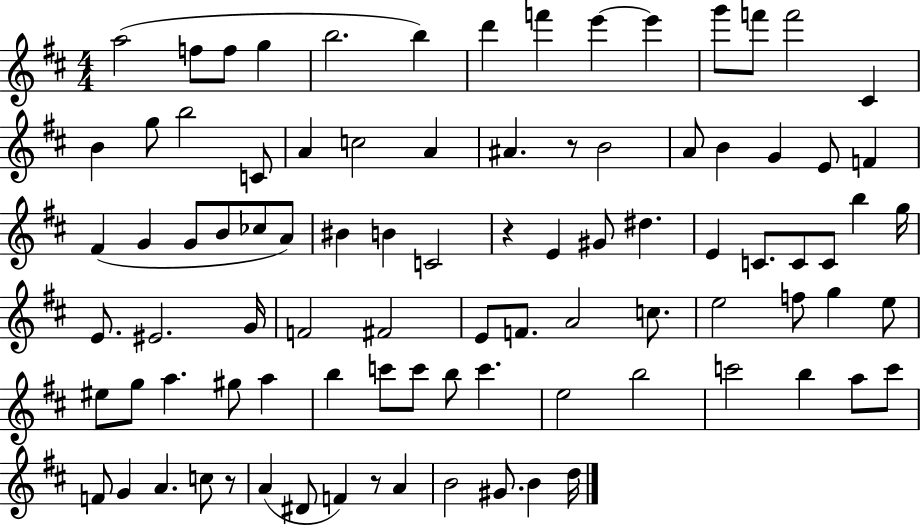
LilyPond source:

{
  \clef treble
  \numericTimeSignature
  \time 4/4
  \key d \major
  a''2( f''8 f''8 g''4 | b''2. b''4) | d'''4 f'''4 e'''4~ e'''4 | g'''8 f'''8 f'''2 cis'4 | \break b'4 g''8 b''2 c'8 | a'4 c''2 a'4 | ais'4. r8 b'2 | a'8 b'4 g'4 e'8 f'4 | \break fis'4( g'4 g'8 b'8 ces''8 a'8) | bis'4 b'4 c'2 | r4 e'4 gis'8 dis''4. | e'4 c'8. c'8 c'8 b''4 g''16 | \break e'8. eis'2. g'16 | f'2 fis'2 | e'8 f'8. a'2 c''8. | e''2 f''8 g''4 e''8 | \break eis''8 g''8 a''4. gis''8 a''4 | b''4 c'''8 c'''8 b''8 c'''4. | e''2 b''2 | c'''2 b''4 a''8 c'''8 | \break f'8 g'4 a'4. c''8 r8 | a'4( dis'8 f'4) r8 a'4 | b'2 gis'8. b'4 d''16 | \bar "|."
}